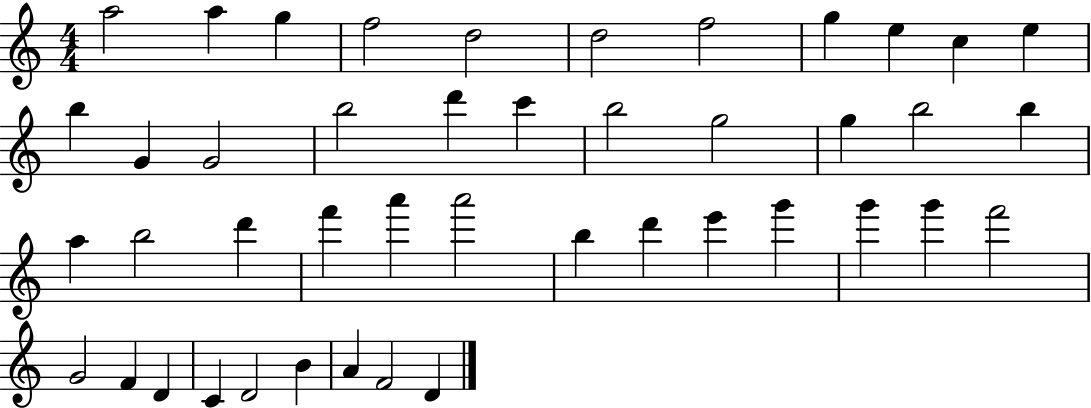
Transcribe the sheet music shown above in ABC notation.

X:1
T:
M:4/4
L:1/8
K:C
a4 a2 g2 | f4 d4 | d4 f4 | g2 e2 c2 e2 |
b2 G2 G4 | b4 d'2 c'2 | b4 g4 | g2 b4 b2 |
a2 b4 d'2 | f'2 a'2 a'4 | b2 d'2 e'2 g'2 | g'2 g'2 f'4 |
G4 F2 D2 | C2 D4 B2 | A2 F4 D2 |]